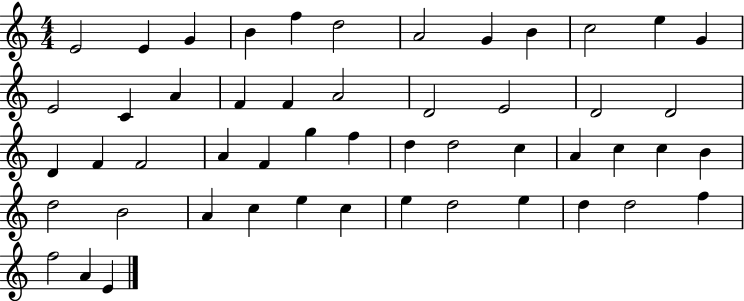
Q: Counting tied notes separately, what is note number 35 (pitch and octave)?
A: C5